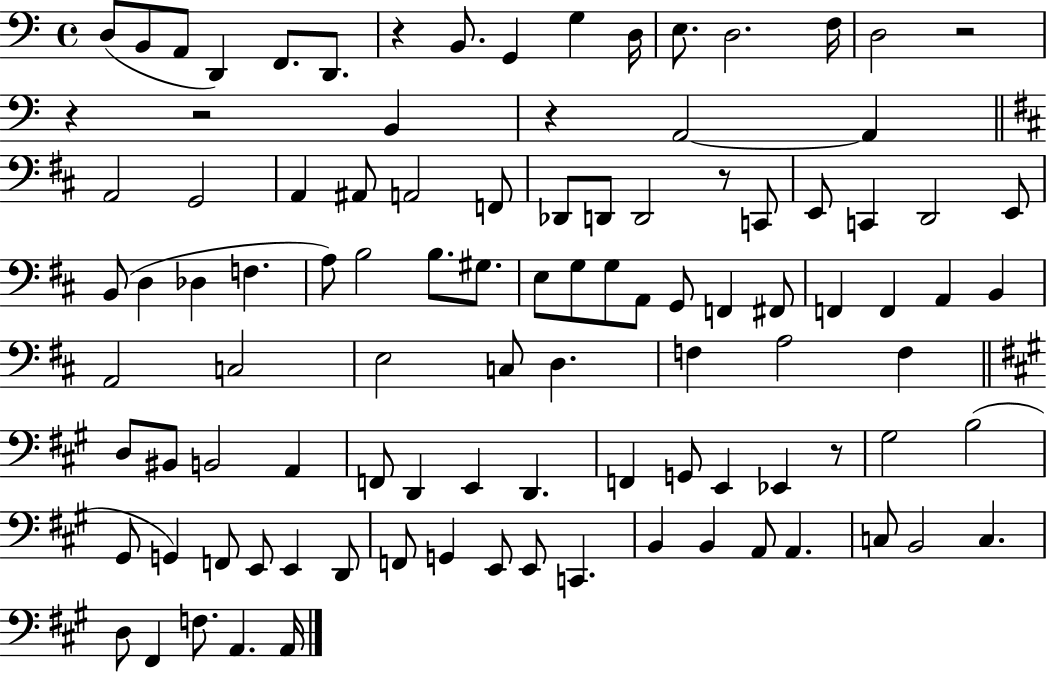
D3/e B2/e A2/e D2/q F2/e. D2/e. R/q B2/e. G2/q G3/q D3/s E3/e. D3/h. F3/s D3/h R/h R/q R/h B2/q R/q A2/h A2/q A2/h G2/h A2/q A#2/e A2/h F2/e Db2/e D2/e D2/h R/e C2/e E2/e C2/q D2/h E2/e B2/e D3/q Db3/q F3/q. A3/e B3/h B3/e. G#3/e. E3/e G3/e G3/e A2/e G2/e F2/q F#2/e F2/q F2/q A2/q B2/q A2/h C3/h E3/h C3/e D3/q. F3/q A3/h F3/q D3/e B#2/e B2/h A2/q F2/e D2/q E2/q D2/q. F2/q G2/e E2/q Eb2/q R/e G#3/h B3/h G#2/e G2/q F2/e E2/e E2/q D2/e F2/e G2/q E2/e E2/e C2/q. B2/q B2/q A2/e A2/q. C3/e B2/h C3/q. D3/e F#2/q F3/e. A2/q. A2/s